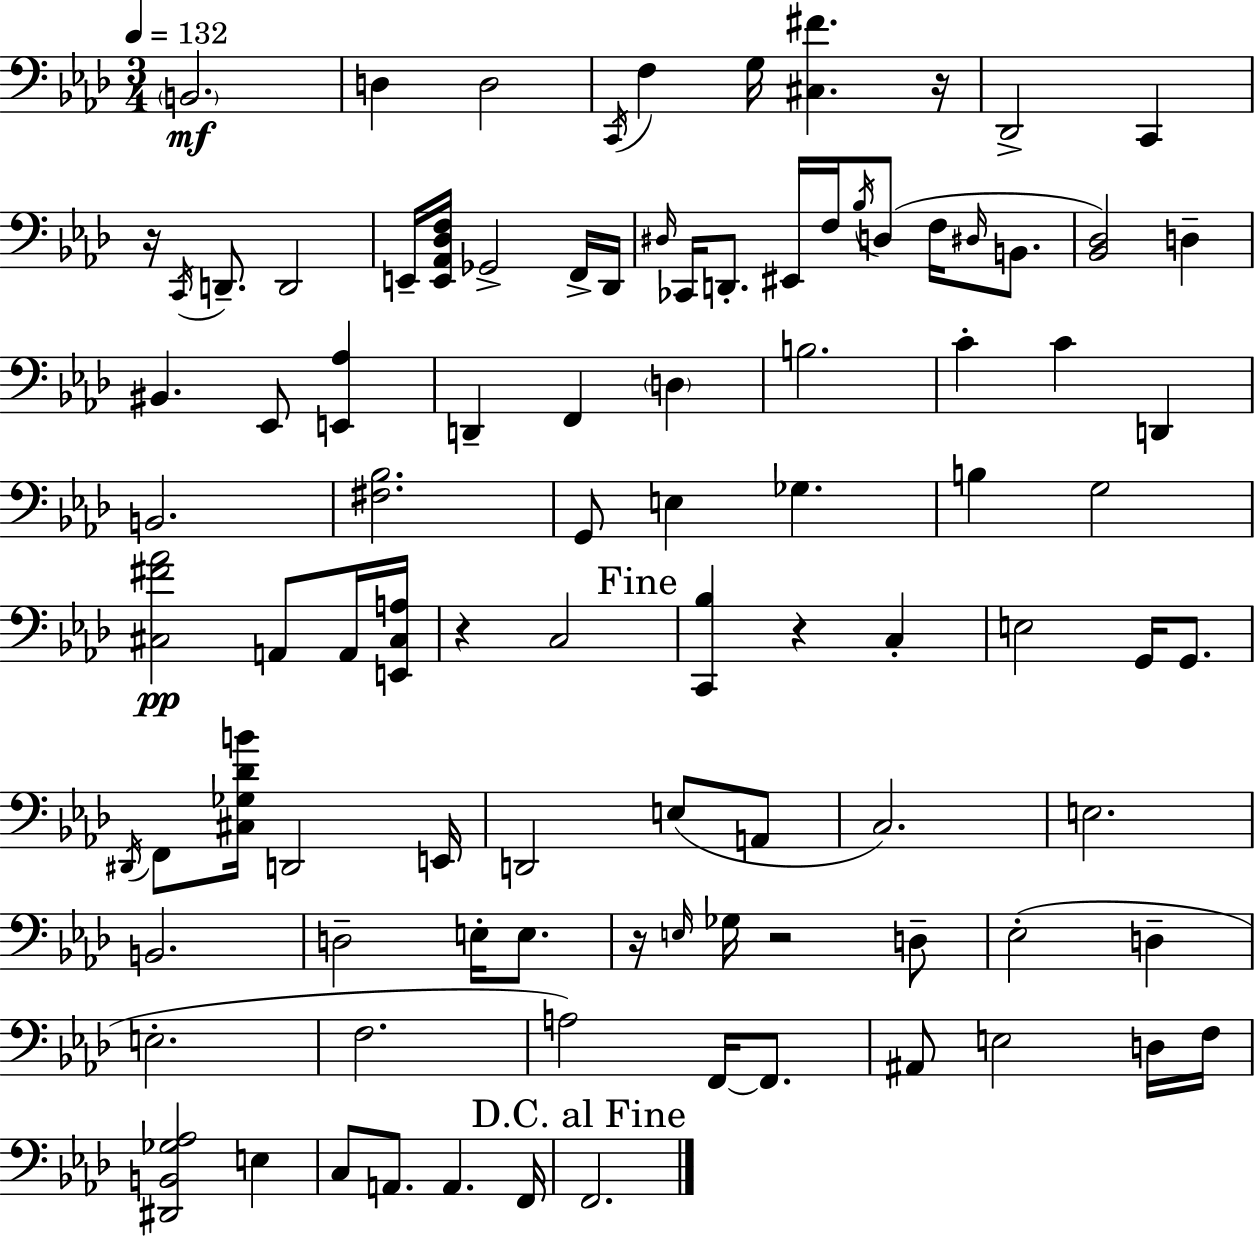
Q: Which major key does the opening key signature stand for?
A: Ab major